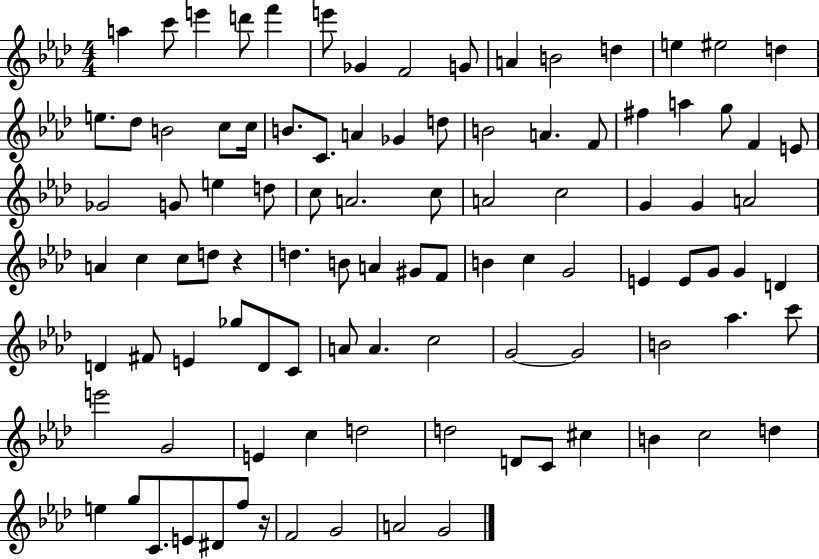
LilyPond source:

{
  \clef treble
  \numericTimeSignature
  \time 4/4
  \key aes \major
  a''4 c'''8 e'''4 d'''8 f'''4 | e'''8 ges'4 f'2 g'8 | a'4 b'2 d''4 | e''4 eis''2 d''4 | \break e''8. des''8 b'2 c''8 c''16 | b'8. c'8. a'4 ges'4 d''8 | b'2 a'4. f'8 | fis''4 a''4 g''8 f'4 e'8 | \break ges'2 g'8 e''4 d''8 | c''8 a'2. c''8 | a'2 c''2 | g'4 g'4 a'2 | \break a'4 c''4 c''8 d''8 r4 | d''4. b'8 a'4 gis'8 f'8 | b'4 c''4 g'2 | e'4 e'8 g'8 g'4 d'4 | \break d'4 fis'8 e'4 ges''8 d'8 c'8 | a'8 a'4. c''2 | g'2~ g'2 | b'2 aes''4. c'''8 | \break e'''2 g'2 | e'4 c''4 d''2 | d''2 d'8 c'8 cis''4 | b'4 c''2 d''4 | \break e''4 g''8 c'8. e'8 dis'8 f''8 r16 | f'2 g'2 | a'2 g'2 | \bar "|."
}